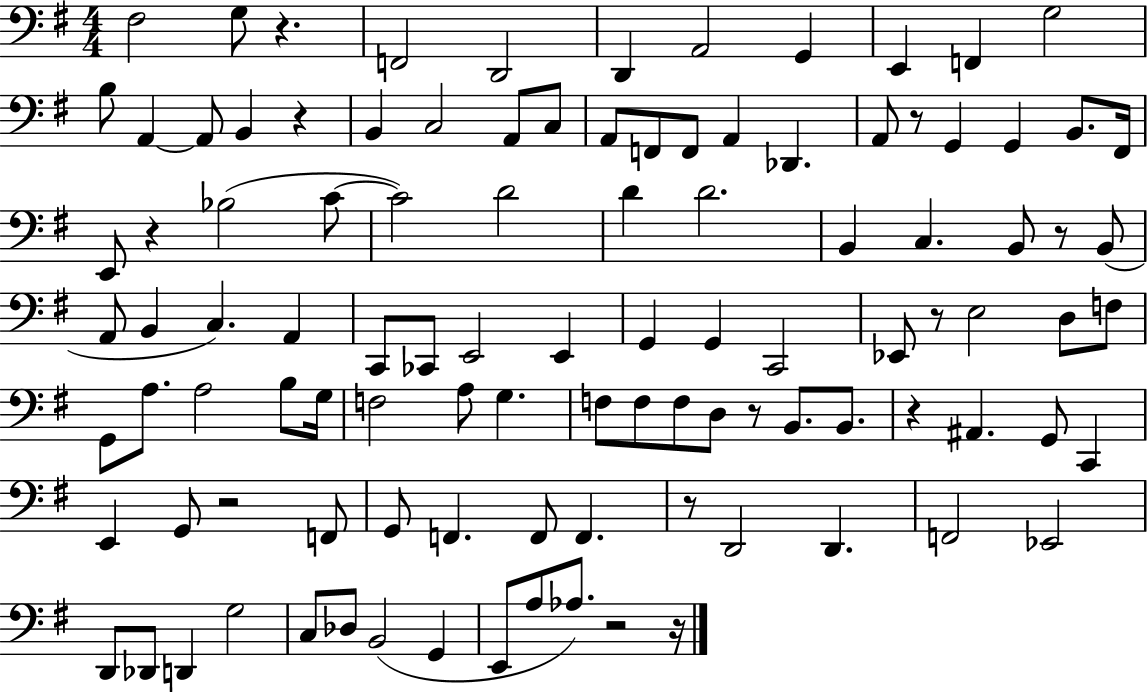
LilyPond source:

{
  \clef bass
  \numericTimeSignature
  \time 4/4
  \key g \major
  fis2 g8 r4. | f,2 d,2 | d,4 a,2 g,4 | e,4 f,4 g2 | \break b8 a,4~ a,8 b,4 r4 | b,4 c2 a,8 c8 | a,8 f,8 f,8 a,4 des,4. | a,8 r8 g,4 g,4 b,8. fis,16 | \break e,8 r4 bes2( c'8~ | c'2) d'2 | d'4 d'2. | b,4 c4. b,8 r8 b,8( | \break a,8 b,4 c4.) a,4 | c,8 ces,8 e,2 e,4 | g,4 g,4 c,2 | ees,8 r8 e2 d8 f8 | \break g,8 a8. a2 b8 g16 | f2 a8 g4. | f8 f8 f8 d8 r8 b,8. b,8. | r4 ais,4. g,8 c,4 | \break e,4 g,8 r2 f,8 | g,8 f,4. f,8 f,4. | r8 d,2 d,4. | f,2 ees,2 | \break d,8 des,8 d,4 g2 | c8 des8 b,2( g,4 | e,8 a8 aes8.) r2 r16 | \bar "|."
}